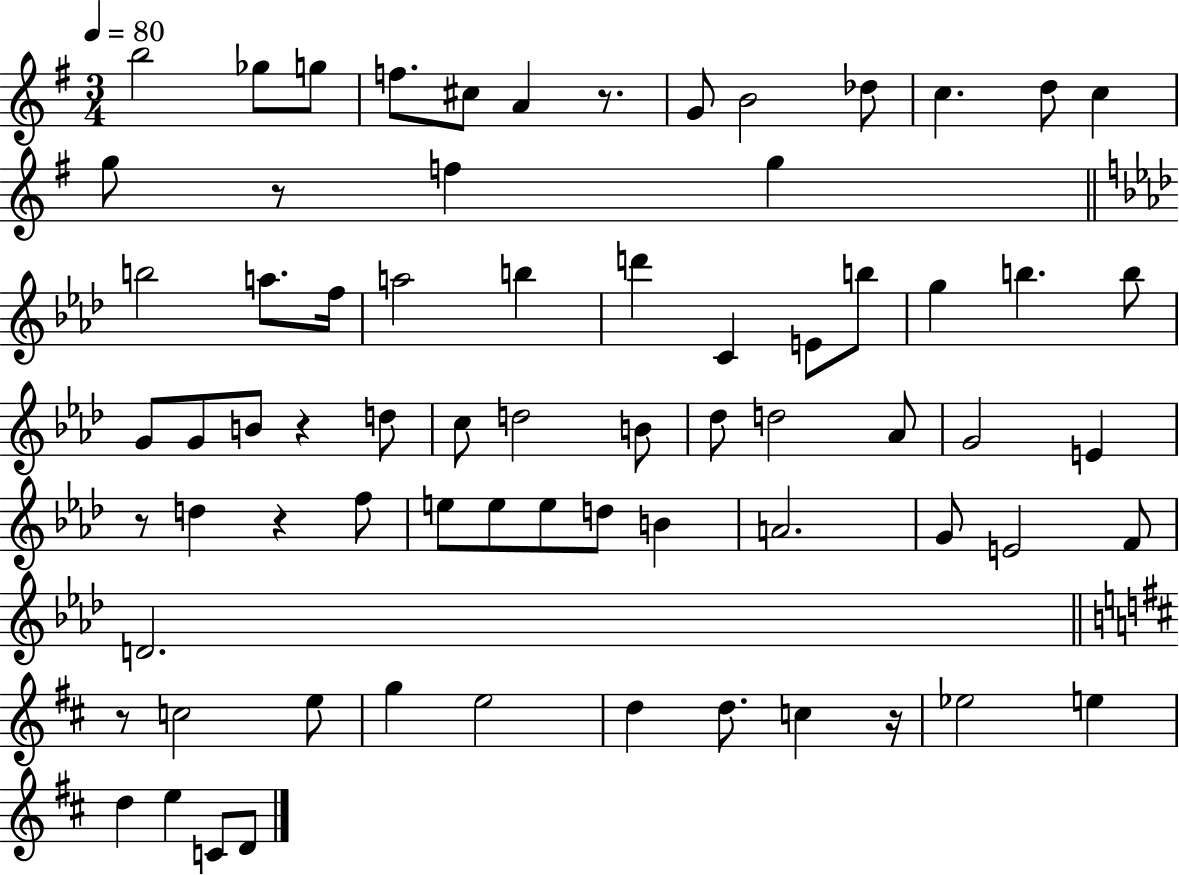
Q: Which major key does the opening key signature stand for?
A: G major